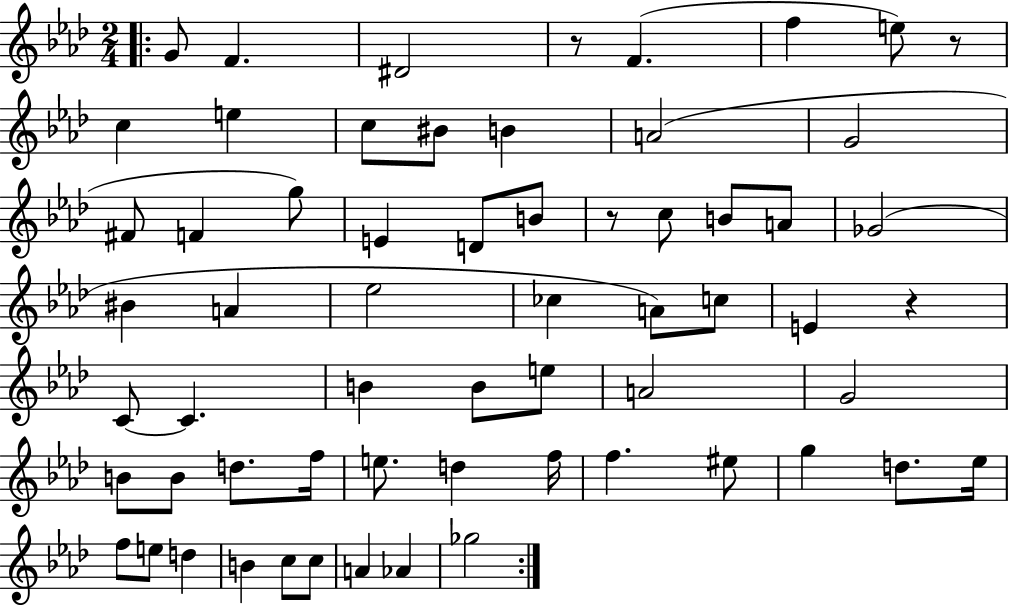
G4/e F4/q. D#4/h R/e F4/q. F5/q E5/e R/e C5/q E5/q C5/e B#4/e B4/q A4/h G4/h F#4/e F4/q G5/e E4/q D4/e B4/e R/e C5/e B4/e A4/e Gb4/h B#4/q A4/q Eb5/h Cb5/q A4/e C5/e E4/q R/q C4/e C4/q. B4/q B4/e E5/e A4/h G4/h B4/e B4/e D5/e. F5/s E5/e. D5/q F5/s F5/q. E#5/e G5/q D5/e. Eb5/s F5/e E5/e D5/q B4/q C5/e C5/e A4/q Ab4/q Gb5/h